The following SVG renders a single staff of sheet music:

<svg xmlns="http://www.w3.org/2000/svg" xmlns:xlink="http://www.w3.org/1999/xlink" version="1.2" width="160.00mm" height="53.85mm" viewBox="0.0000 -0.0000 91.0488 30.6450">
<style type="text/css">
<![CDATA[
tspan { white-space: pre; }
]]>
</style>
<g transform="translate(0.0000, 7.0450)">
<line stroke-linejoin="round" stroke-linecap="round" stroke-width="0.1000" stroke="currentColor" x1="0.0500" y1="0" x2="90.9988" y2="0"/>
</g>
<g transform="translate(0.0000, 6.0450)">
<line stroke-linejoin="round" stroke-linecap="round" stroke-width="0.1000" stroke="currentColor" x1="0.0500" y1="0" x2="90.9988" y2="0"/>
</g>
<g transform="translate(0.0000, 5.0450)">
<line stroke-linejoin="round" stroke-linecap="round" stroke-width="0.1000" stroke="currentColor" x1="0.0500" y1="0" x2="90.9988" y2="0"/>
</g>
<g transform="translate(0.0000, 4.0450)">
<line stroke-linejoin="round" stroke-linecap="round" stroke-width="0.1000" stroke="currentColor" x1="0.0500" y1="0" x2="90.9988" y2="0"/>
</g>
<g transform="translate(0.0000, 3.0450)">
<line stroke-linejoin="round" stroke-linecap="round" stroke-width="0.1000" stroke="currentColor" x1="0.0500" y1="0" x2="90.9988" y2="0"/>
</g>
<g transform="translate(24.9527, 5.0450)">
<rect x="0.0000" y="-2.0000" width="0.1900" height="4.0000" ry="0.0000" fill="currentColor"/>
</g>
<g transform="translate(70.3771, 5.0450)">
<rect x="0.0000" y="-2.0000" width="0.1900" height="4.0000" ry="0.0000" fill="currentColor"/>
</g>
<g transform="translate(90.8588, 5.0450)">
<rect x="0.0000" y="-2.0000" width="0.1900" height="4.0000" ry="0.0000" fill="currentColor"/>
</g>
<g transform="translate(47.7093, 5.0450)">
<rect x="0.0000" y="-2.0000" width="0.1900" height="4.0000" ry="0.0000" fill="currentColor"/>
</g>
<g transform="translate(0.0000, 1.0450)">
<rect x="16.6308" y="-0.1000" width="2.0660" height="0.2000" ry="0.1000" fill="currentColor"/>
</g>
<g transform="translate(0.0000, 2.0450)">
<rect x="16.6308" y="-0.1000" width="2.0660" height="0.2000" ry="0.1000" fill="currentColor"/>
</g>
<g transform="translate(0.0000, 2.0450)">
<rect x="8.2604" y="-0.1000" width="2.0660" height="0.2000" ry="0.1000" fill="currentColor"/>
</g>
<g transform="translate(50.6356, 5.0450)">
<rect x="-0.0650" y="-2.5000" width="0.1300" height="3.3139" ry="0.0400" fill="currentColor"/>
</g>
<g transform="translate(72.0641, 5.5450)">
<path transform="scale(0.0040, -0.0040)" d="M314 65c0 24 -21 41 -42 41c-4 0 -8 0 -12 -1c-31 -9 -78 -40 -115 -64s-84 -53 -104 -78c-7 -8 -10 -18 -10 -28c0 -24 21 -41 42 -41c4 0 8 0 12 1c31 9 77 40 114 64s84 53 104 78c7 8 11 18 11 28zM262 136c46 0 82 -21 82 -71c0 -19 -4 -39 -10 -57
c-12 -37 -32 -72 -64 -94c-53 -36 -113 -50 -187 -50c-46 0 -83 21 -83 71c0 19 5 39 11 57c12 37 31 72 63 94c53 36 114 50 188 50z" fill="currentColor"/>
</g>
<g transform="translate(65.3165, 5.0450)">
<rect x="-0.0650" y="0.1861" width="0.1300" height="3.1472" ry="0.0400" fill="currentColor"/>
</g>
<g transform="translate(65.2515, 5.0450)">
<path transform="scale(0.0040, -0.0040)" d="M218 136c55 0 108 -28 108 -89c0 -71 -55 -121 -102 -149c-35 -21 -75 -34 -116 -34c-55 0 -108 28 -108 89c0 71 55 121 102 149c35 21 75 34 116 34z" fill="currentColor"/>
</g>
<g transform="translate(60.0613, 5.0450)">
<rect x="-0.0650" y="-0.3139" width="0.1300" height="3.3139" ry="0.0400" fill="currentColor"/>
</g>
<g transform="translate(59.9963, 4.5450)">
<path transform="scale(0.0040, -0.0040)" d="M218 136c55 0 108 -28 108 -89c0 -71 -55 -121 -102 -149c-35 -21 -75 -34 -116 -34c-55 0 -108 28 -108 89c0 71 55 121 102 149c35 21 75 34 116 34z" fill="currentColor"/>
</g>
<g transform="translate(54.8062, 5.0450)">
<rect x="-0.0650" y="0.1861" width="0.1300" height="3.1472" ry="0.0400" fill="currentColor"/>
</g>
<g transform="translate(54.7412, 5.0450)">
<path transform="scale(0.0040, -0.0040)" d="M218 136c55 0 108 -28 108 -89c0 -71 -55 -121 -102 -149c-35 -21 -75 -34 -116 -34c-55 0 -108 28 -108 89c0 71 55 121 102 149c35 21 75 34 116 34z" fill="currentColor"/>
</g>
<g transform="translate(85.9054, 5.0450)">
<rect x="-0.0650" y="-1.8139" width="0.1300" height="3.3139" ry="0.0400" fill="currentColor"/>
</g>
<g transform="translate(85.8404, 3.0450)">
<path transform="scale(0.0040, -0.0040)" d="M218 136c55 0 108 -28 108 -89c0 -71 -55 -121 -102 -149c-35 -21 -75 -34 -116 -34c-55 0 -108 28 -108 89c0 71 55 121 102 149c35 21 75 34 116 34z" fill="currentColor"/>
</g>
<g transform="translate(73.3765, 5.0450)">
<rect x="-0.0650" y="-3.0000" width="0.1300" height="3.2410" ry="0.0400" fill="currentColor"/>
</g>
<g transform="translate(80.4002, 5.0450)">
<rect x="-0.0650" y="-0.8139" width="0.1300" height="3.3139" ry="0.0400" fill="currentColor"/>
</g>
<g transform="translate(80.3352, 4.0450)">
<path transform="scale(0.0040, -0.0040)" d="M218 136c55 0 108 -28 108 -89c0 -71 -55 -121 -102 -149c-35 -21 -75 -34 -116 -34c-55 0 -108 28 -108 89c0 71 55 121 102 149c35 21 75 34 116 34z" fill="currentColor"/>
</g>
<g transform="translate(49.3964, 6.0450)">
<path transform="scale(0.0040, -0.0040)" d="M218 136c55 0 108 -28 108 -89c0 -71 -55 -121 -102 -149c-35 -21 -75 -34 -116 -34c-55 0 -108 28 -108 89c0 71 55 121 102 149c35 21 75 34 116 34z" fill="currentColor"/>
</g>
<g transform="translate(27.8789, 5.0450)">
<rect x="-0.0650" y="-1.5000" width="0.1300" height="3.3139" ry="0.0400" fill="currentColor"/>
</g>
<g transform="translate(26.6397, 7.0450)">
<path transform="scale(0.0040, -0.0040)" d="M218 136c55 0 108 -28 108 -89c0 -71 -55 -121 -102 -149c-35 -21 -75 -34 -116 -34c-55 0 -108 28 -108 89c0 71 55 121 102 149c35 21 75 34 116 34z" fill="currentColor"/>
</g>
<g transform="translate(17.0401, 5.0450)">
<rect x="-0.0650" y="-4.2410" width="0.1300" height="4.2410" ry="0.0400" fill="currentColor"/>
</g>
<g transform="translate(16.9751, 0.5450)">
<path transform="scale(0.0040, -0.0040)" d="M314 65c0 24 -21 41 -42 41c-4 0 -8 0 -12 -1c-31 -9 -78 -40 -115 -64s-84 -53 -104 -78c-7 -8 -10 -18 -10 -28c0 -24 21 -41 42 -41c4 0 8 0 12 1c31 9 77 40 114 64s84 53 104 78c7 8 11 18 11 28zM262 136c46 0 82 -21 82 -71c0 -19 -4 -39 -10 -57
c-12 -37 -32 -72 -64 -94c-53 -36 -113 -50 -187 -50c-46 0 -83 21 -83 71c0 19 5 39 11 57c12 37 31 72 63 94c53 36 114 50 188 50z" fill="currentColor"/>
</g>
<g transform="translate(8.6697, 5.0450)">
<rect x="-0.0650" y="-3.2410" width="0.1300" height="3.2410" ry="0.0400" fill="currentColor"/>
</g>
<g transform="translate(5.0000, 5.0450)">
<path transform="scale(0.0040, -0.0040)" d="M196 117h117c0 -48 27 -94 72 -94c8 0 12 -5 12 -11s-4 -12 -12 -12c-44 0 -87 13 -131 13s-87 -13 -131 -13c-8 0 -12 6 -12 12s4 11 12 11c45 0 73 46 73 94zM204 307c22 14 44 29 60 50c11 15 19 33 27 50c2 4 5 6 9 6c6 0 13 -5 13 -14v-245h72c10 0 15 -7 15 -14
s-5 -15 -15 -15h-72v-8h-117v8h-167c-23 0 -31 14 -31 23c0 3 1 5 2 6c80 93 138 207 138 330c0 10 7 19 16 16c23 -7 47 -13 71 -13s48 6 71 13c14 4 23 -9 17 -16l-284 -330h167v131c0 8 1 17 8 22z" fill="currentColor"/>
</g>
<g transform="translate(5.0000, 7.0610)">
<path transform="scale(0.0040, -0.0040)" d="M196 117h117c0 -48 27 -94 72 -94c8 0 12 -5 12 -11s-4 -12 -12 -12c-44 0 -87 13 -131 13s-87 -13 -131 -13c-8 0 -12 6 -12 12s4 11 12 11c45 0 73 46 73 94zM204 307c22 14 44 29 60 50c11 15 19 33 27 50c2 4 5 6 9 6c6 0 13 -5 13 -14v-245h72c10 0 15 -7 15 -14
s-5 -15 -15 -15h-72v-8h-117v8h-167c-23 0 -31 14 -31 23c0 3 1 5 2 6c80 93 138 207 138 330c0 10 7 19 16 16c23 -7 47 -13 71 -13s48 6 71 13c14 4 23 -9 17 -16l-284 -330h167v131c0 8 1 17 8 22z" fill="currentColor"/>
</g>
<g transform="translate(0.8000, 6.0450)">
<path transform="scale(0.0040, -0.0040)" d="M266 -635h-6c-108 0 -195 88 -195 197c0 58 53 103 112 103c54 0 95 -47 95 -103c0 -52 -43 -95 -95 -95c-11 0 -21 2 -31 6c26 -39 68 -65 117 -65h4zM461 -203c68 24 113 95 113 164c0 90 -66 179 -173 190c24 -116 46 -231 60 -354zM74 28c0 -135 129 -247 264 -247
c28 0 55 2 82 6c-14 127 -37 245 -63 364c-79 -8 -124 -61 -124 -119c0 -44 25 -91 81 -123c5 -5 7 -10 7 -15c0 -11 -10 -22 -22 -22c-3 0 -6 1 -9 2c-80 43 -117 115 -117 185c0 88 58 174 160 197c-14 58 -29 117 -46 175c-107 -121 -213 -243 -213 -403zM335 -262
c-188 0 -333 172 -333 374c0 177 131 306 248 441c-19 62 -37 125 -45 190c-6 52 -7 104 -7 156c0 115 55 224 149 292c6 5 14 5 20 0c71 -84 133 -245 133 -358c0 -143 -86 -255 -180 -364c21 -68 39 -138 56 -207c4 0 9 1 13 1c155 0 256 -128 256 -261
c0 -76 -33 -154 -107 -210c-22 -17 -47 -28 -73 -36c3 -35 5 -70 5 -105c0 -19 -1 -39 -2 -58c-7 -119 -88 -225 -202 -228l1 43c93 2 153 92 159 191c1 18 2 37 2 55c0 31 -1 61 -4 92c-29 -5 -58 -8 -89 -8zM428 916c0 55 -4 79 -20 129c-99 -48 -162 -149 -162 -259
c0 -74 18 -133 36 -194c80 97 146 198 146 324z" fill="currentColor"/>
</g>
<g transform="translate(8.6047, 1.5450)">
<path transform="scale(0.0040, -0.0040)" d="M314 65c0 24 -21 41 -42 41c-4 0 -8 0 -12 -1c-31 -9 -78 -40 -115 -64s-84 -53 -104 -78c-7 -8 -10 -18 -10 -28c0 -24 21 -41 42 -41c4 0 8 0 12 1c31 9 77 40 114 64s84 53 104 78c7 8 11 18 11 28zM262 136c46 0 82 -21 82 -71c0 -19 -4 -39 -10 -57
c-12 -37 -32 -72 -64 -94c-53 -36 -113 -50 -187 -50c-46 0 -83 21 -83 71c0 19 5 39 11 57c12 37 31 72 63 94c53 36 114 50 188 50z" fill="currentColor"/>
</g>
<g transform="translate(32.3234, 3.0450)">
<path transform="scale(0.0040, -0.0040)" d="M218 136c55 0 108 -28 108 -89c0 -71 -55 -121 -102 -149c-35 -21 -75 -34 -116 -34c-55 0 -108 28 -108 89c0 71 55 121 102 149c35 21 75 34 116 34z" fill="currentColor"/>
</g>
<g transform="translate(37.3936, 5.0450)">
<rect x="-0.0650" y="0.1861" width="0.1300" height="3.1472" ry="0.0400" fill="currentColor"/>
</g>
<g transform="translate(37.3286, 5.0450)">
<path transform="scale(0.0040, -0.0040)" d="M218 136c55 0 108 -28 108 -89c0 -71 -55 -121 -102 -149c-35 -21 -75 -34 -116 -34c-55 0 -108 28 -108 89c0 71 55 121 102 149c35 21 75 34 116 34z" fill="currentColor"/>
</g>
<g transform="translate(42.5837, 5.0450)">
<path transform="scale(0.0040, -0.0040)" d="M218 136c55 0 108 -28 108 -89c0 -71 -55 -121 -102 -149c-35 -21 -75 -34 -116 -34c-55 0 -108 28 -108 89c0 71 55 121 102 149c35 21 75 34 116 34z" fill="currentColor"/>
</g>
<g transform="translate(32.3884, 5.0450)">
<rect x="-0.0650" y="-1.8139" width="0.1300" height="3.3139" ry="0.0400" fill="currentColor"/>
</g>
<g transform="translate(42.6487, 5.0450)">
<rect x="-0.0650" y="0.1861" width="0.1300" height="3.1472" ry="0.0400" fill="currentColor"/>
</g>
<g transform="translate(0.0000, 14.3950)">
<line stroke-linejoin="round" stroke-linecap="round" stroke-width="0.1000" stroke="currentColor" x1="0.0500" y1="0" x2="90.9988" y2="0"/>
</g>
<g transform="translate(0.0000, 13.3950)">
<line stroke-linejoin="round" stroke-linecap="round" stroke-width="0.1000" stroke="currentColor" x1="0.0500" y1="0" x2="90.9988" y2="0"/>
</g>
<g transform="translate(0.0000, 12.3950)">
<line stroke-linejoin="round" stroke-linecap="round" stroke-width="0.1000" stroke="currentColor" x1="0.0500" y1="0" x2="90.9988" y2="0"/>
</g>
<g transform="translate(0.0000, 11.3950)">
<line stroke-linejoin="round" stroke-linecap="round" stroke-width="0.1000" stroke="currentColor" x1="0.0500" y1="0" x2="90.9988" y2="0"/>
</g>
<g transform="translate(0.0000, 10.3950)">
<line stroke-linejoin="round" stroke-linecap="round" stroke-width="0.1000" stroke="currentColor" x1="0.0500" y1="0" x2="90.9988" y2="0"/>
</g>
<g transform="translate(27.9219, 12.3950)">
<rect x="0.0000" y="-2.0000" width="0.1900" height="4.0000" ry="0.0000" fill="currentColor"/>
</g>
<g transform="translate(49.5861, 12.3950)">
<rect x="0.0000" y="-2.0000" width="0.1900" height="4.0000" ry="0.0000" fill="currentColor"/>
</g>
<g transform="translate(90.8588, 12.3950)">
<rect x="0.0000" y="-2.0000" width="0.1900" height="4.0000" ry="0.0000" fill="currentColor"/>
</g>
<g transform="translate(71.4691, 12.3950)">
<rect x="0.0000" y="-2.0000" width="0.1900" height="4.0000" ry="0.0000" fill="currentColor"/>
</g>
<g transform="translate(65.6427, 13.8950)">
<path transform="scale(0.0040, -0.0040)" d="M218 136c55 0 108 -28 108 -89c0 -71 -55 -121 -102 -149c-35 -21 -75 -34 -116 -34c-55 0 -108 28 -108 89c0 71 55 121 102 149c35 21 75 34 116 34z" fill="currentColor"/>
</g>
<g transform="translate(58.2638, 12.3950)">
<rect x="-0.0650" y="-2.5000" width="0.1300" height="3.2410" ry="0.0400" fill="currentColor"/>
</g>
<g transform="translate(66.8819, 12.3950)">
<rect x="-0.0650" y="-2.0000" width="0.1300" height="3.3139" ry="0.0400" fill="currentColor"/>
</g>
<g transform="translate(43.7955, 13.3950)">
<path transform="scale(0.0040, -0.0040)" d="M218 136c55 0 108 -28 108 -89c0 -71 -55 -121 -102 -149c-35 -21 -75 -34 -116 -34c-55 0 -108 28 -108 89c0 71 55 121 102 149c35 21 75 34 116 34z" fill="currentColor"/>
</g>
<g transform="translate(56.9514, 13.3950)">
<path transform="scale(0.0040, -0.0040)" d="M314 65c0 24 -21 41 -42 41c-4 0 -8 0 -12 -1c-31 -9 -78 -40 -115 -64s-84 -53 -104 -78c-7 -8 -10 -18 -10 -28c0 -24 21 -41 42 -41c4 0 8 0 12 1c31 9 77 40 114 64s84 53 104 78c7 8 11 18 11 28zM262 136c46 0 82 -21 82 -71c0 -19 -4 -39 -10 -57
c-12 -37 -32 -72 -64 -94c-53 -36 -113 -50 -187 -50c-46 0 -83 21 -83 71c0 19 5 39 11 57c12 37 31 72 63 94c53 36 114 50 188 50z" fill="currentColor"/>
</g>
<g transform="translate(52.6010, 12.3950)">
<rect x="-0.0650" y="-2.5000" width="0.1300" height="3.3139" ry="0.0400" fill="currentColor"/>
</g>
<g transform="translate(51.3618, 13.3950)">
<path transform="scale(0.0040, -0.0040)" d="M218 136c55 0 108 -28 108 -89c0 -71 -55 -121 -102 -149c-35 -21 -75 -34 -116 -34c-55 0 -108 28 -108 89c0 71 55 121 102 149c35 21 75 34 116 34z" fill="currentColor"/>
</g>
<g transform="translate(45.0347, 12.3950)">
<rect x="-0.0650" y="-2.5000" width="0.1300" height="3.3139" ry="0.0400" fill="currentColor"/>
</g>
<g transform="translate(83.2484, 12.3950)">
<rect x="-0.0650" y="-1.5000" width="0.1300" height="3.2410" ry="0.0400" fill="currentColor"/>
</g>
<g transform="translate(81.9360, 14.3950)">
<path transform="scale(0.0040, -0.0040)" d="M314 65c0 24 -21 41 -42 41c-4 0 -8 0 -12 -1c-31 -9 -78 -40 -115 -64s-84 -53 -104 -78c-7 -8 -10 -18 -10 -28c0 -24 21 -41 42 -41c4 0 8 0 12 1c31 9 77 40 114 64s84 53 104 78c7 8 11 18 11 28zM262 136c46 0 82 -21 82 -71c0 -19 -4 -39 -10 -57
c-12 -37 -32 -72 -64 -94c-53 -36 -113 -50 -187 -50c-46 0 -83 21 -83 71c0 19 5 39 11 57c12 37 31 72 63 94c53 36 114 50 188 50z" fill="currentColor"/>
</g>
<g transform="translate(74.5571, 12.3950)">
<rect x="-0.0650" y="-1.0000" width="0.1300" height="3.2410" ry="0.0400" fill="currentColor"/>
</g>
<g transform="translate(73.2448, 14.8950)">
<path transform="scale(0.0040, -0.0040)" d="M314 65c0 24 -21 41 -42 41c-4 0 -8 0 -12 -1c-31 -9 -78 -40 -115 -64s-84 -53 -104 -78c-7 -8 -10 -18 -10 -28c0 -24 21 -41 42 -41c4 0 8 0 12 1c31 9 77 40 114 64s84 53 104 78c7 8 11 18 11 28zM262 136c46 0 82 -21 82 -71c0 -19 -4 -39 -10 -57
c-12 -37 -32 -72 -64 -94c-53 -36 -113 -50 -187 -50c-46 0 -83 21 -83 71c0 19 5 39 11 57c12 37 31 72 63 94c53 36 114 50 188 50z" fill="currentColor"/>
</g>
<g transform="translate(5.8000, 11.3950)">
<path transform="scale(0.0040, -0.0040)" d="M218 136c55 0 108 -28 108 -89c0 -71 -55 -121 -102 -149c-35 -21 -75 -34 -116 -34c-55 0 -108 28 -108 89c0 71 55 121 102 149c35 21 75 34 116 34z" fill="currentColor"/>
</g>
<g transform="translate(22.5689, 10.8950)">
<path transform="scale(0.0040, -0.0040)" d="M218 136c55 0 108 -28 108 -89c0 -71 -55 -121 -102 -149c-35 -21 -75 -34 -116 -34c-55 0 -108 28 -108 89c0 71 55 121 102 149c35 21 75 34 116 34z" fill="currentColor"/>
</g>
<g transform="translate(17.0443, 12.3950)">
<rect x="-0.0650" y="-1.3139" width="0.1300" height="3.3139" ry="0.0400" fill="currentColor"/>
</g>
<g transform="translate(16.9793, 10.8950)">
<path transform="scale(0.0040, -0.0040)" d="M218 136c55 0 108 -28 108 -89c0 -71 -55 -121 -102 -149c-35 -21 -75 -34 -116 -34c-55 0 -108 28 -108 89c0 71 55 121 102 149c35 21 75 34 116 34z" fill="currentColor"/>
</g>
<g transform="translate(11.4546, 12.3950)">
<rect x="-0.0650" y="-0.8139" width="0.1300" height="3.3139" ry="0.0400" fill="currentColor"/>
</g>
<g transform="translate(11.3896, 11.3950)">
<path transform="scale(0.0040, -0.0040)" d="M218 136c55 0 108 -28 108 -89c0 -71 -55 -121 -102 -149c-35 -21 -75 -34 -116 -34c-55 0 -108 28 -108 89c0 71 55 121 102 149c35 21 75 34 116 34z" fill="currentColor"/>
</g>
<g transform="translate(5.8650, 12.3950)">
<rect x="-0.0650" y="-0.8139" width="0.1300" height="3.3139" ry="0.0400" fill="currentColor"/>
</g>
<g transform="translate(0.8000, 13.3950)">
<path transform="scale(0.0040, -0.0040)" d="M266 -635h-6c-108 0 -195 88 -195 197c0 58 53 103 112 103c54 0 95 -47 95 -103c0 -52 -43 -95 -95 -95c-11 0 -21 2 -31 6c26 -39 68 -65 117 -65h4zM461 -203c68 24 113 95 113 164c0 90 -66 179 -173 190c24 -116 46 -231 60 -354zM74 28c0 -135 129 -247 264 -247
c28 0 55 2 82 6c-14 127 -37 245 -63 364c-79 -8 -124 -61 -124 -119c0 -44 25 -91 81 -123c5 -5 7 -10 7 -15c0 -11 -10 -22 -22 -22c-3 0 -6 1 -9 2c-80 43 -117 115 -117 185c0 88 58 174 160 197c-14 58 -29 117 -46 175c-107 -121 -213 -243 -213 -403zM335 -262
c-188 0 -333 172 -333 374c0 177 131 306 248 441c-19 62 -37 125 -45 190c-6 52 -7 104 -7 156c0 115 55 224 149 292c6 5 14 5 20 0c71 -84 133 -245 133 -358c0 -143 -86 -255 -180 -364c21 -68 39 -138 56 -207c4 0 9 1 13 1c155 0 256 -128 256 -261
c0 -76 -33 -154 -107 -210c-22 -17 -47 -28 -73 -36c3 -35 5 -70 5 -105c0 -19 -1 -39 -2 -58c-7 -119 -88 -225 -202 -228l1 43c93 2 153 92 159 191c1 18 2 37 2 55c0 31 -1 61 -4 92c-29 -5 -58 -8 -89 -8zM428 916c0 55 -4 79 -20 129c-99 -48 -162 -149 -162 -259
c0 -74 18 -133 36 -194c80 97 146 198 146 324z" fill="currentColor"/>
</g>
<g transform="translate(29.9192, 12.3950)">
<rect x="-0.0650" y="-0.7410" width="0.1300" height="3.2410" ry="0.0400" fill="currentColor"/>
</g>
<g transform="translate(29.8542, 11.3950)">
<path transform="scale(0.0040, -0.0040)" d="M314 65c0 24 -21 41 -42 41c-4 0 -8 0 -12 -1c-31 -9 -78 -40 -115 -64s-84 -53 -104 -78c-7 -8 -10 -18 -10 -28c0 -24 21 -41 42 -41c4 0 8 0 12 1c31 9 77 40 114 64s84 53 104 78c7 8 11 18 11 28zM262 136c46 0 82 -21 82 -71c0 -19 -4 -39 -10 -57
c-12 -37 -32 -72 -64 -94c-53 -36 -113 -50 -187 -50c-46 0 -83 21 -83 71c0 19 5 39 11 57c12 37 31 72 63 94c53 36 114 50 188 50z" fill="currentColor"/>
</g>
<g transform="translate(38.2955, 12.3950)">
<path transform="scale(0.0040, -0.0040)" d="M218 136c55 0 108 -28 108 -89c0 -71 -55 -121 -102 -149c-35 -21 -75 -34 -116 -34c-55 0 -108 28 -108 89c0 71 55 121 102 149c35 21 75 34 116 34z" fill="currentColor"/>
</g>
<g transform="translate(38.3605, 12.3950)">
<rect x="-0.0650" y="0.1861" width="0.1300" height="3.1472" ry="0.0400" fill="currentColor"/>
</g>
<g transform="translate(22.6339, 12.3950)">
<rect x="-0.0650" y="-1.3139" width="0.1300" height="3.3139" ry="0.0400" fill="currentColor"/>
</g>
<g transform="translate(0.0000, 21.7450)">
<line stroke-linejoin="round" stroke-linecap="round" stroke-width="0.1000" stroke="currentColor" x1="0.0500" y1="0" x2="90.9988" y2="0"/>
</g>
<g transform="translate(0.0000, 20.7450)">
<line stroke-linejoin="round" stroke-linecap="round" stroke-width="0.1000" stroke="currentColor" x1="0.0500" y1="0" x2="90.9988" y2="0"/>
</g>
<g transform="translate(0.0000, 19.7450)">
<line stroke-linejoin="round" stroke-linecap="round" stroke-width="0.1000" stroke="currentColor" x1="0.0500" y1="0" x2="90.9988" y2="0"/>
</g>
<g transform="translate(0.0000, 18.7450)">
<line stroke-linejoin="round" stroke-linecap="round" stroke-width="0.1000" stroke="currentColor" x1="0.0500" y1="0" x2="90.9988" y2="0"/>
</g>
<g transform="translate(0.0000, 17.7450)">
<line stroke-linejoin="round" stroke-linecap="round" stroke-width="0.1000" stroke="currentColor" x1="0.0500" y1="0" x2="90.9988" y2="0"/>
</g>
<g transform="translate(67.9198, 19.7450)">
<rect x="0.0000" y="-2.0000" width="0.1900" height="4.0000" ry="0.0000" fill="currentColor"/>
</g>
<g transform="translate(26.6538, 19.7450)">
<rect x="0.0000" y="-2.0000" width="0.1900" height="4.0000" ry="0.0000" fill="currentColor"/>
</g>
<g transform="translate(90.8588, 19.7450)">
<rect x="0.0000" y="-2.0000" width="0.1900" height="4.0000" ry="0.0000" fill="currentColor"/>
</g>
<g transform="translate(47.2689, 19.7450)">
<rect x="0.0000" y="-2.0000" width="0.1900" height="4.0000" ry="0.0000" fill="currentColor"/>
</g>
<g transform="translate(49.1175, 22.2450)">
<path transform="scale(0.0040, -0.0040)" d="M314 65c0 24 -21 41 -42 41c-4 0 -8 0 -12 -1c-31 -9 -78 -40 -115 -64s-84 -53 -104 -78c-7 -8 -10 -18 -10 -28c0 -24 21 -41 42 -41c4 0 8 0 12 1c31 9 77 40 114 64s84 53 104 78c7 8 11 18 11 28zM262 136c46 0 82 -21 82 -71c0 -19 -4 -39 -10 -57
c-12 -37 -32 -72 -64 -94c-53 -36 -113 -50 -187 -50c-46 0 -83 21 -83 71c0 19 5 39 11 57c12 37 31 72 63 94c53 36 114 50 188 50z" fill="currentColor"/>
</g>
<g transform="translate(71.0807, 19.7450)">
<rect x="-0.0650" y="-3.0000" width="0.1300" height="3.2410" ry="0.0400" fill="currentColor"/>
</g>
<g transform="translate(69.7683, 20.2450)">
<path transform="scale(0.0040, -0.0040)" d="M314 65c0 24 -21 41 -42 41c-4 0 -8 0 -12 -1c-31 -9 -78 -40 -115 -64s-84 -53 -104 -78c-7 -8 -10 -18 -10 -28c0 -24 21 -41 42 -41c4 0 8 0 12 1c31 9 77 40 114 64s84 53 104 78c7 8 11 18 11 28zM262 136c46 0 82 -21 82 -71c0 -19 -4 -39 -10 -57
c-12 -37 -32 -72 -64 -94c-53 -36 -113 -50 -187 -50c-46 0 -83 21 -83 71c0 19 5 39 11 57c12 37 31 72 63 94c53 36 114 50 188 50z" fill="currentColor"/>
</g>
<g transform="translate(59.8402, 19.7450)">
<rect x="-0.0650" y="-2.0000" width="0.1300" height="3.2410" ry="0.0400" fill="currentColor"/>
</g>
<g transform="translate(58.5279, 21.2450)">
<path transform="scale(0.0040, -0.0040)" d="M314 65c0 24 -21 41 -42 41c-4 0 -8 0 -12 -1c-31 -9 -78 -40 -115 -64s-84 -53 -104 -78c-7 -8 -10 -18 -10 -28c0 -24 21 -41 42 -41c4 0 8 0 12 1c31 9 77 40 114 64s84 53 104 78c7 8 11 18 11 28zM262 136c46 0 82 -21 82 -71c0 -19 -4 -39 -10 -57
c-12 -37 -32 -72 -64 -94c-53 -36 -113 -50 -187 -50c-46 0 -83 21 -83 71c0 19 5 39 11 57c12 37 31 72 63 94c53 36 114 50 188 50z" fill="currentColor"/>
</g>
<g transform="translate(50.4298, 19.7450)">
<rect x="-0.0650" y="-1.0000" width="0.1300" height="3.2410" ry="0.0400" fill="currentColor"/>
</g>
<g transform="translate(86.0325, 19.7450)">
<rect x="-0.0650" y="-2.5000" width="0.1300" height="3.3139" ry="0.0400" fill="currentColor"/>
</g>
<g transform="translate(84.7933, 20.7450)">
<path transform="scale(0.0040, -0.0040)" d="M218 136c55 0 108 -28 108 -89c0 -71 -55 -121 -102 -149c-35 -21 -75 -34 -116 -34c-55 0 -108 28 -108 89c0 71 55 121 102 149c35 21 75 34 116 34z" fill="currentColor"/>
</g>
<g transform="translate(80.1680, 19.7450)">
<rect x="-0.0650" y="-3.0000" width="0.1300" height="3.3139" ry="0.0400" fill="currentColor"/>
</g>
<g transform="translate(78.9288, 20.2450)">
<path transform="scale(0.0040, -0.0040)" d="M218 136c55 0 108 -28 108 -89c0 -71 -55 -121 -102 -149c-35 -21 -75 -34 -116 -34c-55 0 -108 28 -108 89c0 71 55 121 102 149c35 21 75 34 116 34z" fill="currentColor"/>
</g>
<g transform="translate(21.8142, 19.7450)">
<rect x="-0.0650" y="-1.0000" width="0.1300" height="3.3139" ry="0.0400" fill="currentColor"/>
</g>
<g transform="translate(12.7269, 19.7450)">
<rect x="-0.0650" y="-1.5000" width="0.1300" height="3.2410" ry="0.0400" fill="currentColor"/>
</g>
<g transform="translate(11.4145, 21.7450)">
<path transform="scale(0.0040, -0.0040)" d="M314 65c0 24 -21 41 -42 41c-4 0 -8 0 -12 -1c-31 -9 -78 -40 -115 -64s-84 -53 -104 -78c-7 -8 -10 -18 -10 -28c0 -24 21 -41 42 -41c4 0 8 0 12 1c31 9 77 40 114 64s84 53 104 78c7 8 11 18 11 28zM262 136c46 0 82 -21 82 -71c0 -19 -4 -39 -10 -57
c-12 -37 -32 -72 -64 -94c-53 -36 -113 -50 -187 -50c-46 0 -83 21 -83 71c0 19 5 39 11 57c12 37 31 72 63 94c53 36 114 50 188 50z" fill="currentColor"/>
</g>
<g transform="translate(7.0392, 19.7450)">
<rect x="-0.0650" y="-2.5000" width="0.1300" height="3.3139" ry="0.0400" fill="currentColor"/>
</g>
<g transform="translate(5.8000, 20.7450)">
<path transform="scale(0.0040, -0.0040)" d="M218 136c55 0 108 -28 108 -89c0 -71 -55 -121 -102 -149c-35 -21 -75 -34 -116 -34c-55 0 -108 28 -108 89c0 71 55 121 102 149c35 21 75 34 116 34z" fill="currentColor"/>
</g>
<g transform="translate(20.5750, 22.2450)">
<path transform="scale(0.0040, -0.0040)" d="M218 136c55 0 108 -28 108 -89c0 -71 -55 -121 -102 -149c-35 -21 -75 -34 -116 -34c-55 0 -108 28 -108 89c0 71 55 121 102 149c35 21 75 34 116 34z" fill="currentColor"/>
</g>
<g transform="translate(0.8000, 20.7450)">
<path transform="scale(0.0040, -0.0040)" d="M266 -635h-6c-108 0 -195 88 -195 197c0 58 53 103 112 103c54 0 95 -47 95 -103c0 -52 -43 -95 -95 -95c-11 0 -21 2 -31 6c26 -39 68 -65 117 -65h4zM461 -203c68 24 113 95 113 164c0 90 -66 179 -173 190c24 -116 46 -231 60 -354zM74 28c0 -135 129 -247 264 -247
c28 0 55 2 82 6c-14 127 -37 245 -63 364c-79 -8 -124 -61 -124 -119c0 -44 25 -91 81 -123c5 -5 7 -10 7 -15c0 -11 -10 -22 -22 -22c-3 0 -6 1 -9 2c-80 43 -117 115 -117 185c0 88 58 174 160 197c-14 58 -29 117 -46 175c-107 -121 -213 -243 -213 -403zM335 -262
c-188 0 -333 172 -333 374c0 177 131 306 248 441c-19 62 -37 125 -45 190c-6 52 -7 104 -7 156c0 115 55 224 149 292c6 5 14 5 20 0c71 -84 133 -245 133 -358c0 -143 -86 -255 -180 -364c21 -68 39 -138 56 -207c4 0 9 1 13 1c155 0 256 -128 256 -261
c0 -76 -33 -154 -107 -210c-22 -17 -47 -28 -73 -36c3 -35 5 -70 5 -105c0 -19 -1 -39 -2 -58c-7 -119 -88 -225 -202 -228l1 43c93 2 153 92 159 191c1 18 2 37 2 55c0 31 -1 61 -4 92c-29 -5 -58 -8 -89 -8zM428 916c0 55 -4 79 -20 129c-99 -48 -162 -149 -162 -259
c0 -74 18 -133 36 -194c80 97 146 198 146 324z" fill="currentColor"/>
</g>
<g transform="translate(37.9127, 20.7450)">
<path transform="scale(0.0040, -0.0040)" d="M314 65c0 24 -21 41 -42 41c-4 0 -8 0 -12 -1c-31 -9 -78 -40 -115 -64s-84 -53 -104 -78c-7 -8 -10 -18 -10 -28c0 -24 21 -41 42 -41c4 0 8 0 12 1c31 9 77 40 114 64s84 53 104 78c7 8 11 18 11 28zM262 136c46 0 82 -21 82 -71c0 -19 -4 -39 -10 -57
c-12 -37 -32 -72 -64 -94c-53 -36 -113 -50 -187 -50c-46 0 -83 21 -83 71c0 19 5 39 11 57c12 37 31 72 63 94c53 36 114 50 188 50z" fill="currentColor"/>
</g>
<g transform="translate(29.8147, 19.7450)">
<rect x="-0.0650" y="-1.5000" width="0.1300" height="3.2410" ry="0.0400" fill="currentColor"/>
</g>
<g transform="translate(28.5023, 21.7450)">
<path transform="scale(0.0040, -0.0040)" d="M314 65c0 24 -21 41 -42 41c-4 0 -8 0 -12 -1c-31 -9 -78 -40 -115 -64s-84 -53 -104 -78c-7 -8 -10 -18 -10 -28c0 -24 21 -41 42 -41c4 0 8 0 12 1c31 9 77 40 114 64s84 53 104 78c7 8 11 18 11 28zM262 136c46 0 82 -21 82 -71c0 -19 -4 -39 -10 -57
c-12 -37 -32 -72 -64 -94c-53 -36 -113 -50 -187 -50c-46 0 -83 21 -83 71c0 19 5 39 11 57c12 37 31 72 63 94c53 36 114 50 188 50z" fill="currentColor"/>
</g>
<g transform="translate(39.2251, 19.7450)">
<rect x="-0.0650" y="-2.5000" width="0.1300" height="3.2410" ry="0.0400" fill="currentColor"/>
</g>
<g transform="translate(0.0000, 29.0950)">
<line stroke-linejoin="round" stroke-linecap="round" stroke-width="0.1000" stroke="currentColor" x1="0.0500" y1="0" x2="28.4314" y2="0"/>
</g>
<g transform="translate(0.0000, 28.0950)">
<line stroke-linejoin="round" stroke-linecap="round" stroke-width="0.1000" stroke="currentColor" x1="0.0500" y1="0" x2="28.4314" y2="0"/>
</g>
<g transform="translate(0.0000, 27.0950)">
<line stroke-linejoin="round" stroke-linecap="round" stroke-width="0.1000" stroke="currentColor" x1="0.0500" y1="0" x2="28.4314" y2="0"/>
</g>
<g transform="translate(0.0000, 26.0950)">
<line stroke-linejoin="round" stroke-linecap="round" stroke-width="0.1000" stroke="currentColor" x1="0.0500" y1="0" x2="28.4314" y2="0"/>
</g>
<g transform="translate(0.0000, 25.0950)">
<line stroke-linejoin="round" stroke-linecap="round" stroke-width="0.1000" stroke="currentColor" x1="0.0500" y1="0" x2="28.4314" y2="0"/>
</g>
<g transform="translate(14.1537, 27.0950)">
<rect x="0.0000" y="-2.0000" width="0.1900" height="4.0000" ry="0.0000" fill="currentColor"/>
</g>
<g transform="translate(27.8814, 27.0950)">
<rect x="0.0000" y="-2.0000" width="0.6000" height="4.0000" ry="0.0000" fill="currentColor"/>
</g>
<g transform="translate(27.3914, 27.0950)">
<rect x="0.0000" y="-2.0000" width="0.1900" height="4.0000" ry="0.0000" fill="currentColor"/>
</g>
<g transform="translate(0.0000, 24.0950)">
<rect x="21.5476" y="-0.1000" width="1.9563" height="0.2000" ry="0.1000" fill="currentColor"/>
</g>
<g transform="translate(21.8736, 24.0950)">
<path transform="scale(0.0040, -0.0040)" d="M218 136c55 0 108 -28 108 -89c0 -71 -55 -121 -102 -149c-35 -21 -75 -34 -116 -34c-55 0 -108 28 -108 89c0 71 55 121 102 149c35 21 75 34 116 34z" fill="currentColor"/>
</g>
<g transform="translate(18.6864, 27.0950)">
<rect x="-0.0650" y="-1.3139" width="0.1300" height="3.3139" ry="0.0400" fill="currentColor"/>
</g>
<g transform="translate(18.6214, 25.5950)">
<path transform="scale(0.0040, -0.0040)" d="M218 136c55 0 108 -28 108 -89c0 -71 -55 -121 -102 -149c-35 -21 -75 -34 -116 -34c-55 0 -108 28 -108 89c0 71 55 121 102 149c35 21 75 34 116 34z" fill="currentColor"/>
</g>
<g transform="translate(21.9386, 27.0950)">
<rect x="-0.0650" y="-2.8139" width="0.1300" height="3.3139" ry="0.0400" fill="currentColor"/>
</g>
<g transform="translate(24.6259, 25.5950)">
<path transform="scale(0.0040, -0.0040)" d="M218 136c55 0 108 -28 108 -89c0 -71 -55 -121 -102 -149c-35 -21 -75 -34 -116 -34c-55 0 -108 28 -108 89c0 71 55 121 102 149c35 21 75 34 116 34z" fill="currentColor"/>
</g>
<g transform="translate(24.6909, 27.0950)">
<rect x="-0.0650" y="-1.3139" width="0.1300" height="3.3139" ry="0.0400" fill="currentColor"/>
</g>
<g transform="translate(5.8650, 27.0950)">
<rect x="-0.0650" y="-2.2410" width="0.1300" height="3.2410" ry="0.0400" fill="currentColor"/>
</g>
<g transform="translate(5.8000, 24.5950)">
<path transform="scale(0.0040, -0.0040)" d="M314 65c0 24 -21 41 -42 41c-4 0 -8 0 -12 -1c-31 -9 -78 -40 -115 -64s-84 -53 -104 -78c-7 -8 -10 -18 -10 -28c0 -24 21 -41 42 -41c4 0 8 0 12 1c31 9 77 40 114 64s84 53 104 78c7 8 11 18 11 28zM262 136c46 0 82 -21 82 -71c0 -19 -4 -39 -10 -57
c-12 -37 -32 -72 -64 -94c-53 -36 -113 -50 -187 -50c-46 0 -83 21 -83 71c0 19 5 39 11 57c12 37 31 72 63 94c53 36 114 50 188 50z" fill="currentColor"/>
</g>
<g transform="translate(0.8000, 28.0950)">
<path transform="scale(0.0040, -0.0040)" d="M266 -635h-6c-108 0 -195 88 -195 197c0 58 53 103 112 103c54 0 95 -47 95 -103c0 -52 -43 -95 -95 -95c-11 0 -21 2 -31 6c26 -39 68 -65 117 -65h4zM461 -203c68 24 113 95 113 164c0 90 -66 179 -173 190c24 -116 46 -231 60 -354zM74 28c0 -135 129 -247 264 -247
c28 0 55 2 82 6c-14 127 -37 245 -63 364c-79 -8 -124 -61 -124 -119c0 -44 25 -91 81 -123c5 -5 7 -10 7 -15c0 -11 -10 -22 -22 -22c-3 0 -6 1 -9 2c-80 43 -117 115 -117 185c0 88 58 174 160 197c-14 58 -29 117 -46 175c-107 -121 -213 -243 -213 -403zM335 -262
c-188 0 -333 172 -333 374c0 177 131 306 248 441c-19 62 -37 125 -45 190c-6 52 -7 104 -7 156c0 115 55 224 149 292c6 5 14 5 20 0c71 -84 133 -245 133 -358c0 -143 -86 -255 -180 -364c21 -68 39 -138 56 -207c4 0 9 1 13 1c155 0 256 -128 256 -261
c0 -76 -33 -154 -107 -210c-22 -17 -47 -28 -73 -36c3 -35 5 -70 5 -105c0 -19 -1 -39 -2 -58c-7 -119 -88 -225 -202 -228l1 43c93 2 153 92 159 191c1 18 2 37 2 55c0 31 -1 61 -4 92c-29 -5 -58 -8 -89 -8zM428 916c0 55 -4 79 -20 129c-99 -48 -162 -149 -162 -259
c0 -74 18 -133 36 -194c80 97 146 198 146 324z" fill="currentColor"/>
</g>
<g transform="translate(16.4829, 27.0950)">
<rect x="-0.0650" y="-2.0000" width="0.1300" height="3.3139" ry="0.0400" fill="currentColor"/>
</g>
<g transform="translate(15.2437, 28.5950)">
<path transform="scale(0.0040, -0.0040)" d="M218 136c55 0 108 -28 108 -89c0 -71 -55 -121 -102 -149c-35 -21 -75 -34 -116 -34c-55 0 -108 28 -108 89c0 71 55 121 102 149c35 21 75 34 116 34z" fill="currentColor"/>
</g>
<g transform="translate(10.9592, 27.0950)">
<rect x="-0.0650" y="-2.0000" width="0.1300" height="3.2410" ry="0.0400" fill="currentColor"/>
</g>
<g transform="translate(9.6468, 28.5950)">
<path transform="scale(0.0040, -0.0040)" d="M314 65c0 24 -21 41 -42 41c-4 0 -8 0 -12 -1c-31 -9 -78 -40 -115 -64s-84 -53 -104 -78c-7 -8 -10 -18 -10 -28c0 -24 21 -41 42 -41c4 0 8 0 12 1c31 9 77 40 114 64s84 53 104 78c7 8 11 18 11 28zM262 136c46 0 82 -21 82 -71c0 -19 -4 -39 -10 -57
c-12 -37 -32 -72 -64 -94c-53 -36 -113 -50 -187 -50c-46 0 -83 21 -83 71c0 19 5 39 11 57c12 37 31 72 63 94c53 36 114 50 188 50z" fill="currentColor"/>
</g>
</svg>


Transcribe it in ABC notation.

X:1
T:
M:4/4
L:1/8
K:C
b4 d'4 | E2 f2 B2 B2 | G2 B2 c2 B2 | A4 d2 f2 |
d2 d2 e2 e2 | d4 B2 G2 | G2 G4 F2 | D4 E4 |
G2 E4 D2 | E4 G4 | D4 F4 | A4 A2 G2 |
g4 F4 | F2 e2 a2 e2 |]